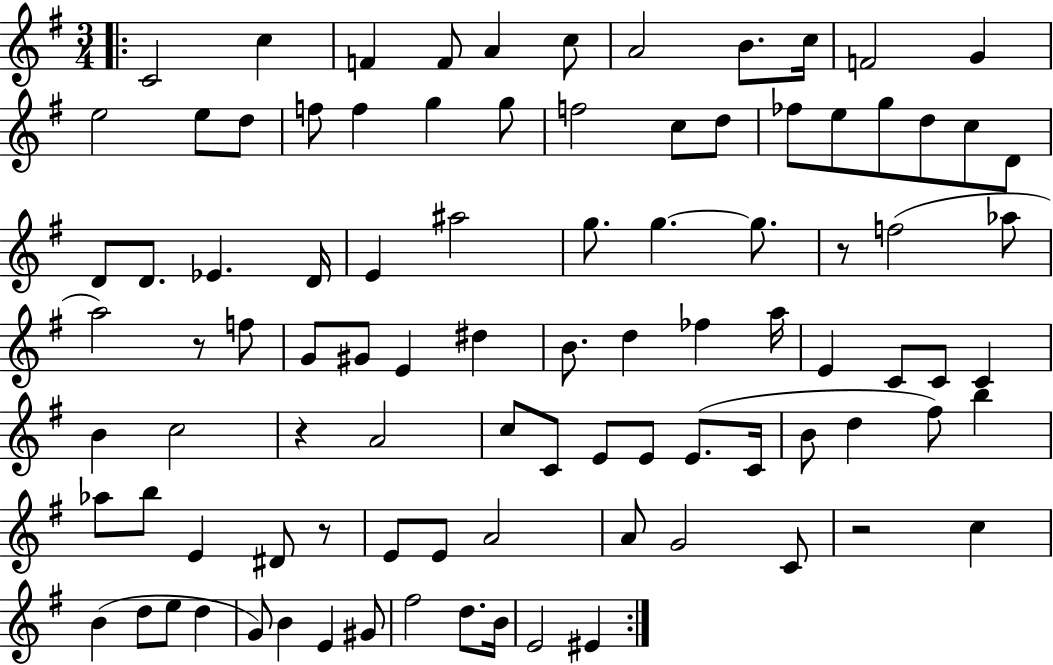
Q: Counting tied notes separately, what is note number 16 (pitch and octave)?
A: F5